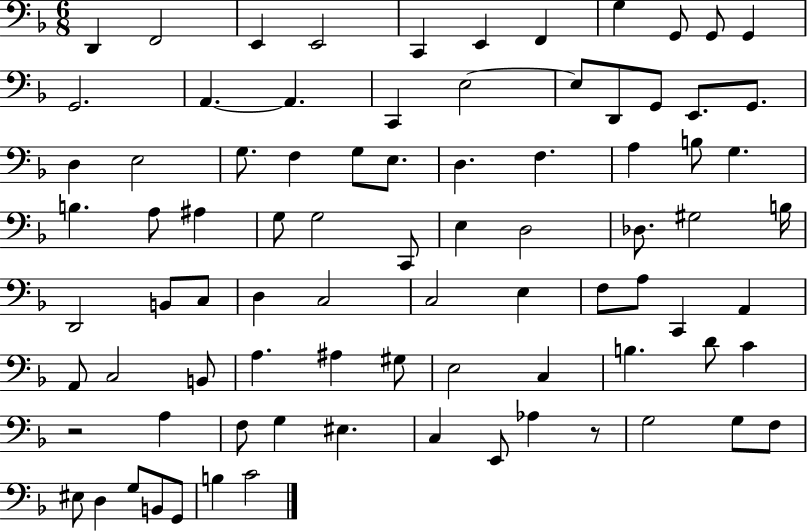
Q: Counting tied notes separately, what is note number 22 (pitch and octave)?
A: D3